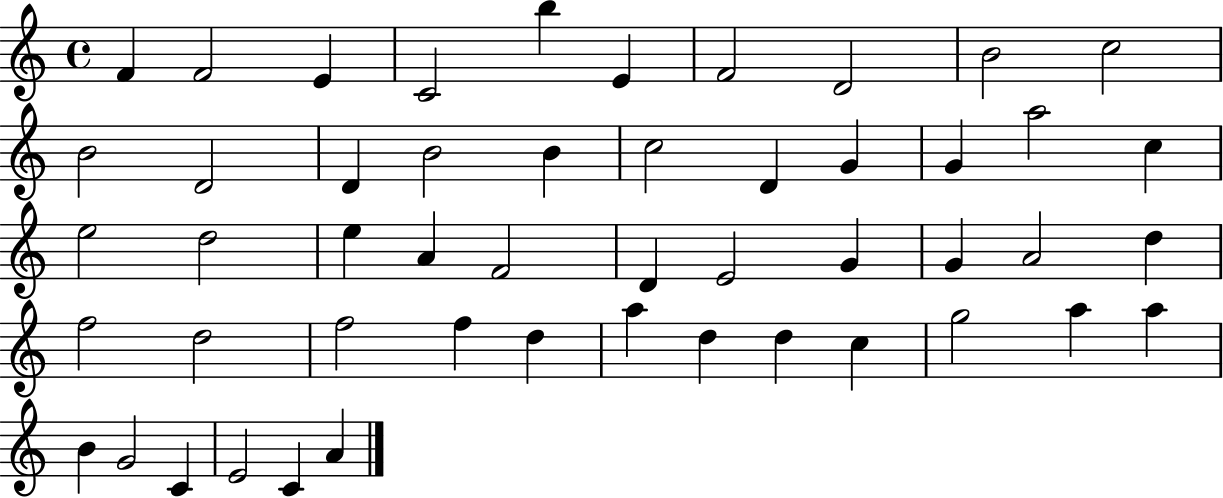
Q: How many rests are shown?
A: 0